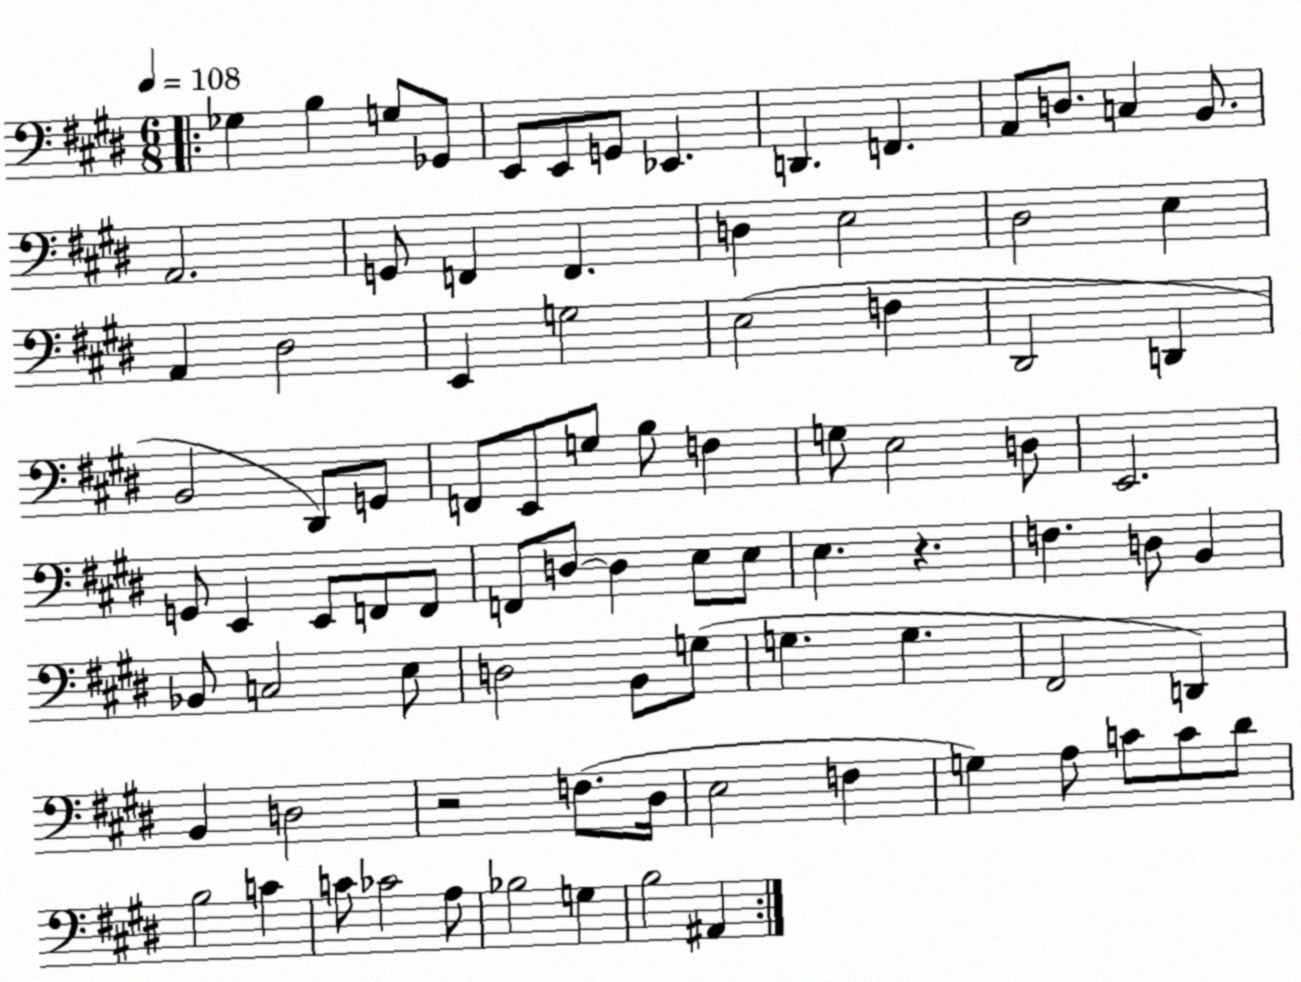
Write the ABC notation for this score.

X:1
T:
M:6/8
L:1/8
Q:1/4=108
K:E clef=bass
|: _G,2 B,2 =G, _G,, | E,, E,, =G,, _E,,3 | =D,,3 =F,,3 | A,, =D,3/2 =C,2 B,,3/2 |
A,,6 | =G,, =F,,2 =F,,3 | =D,2 E,4 | D,4 E,2 |
A,,2 D,4 | E,,2 =G,4 | (E,4 =F,2 | D,,4 =D,,2 |
B,,4 D,,) =G,, | =F,, E,, =G, B, =F,2 | =G, E,4 =D, | E,,6 |
=G,, E,,2 E,, =F,, =F,, | =F,, =D,- =D,2 E, E, | E,3 z3 | =F,3 =D, B,,2 |
_B,, =C,4 E, | =D,4 B,, (=G, | =G,3 =G,3 | F,,4 =D,,2) |
B,,2 =D,4 | z4 (=F,3/2 D,/2 | E,4 =F,2 | =G,2) A, =C =C D |
B,4 =C2 | =C _C4 A, | _B,4 =G,2 | B,4 ^A,,2 :|